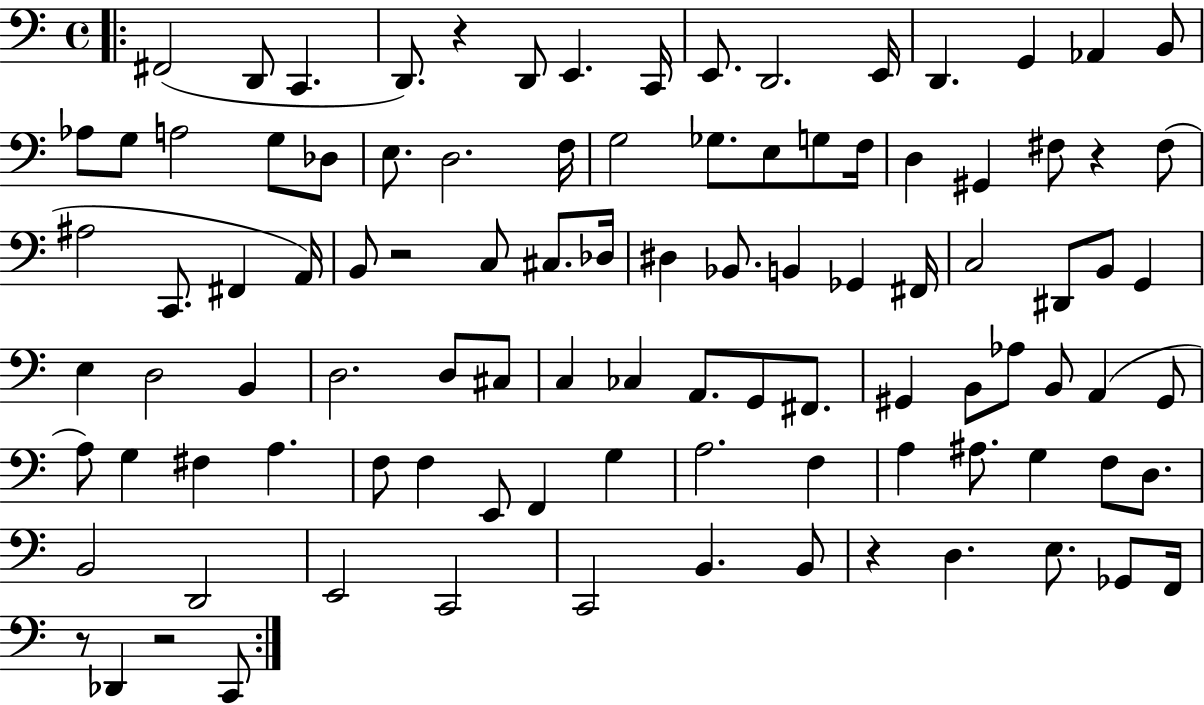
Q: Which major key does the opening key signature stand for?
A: C major